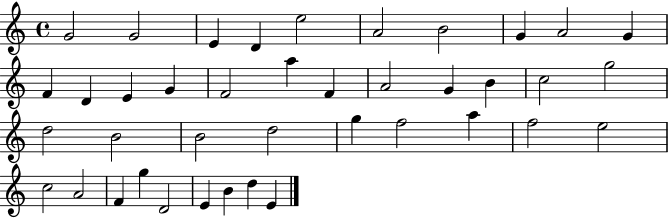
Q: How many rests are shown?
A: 0